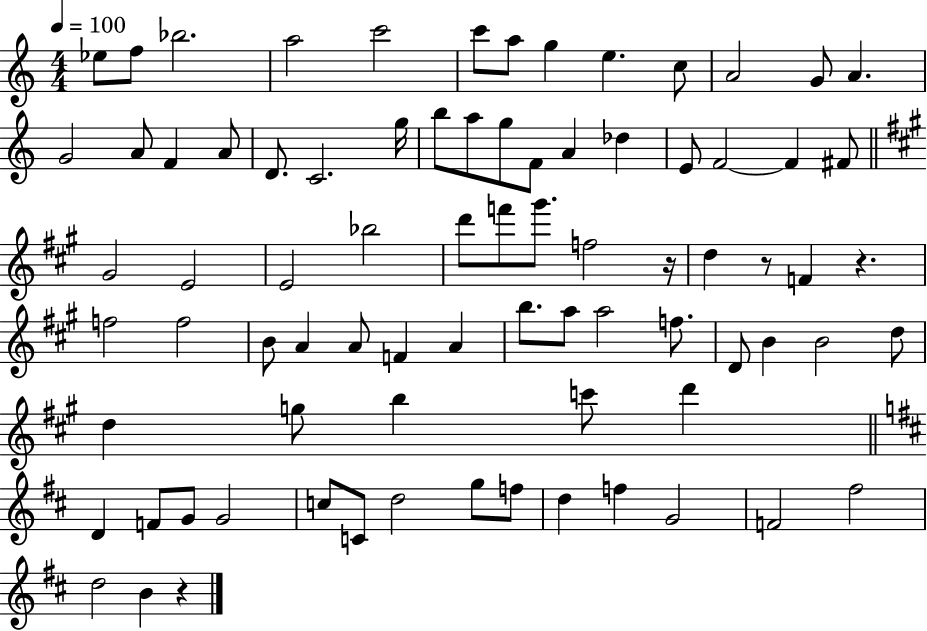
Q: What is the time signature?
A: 4/4